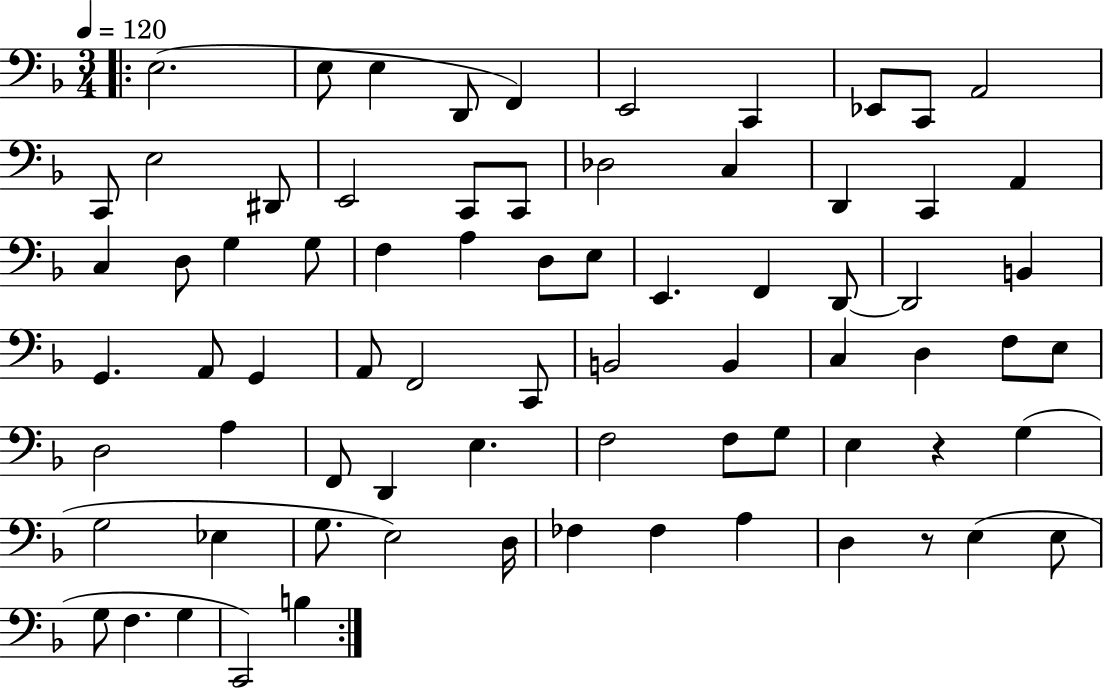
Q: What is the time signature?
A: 3/4